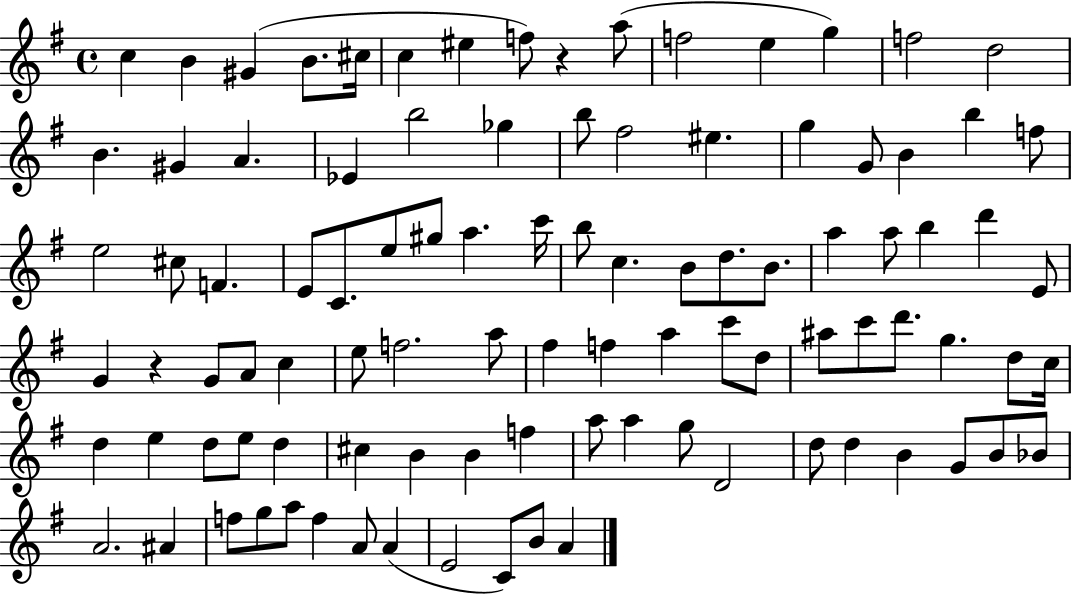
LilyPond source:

{
  \clef treble
  \time 4/4
  \defaultTimeSignature
  \key g \major
  c''4 b'4 gis'4( b'8. cis''16 | c''4 eis''4 f''8) r4 a''8( | f''2 e''4 g''4) | f''2 d''2 | \break b'4. gis'4 a'4. | ees'4 b''2 ges''4 | b''8 fis''2 eis''4. | g''4 g'8 b'4 b''4 f''8 | \break e''2 cis''8 f'4. | e'8 c'8. e''8 gis''8 a''4. c'''16 | b''8 c''4. b'8 d''8. b'8. | a''4 a''8 b''4 d'''4 e'8 | \break g'4 r4 g'8 a'8 c''4 | e''8 f''2. a''8 | fis''4 f''4 a''4 c'''8 d''8 | ais''8 c'''8 d'''8. g''4. d''8 c''16 | \break d''4 e''4 d''8 e''8 d''4 | cis''4 b'4 b'4 f''4 | a''8 a''4 g''8 d'2 | d''8 d''4 b'4 g'8 b'8 bes'8 | \break a'2. ais'4 | f''8 g''8 a''8 f''4 a'8 a'4( | e'2 c'8) b'8 a'4 | \bar "|."
}